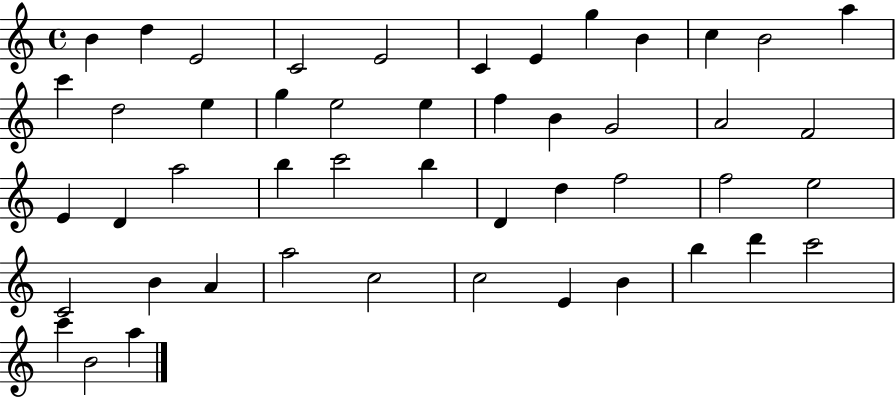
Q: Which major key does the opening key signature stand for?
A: C major